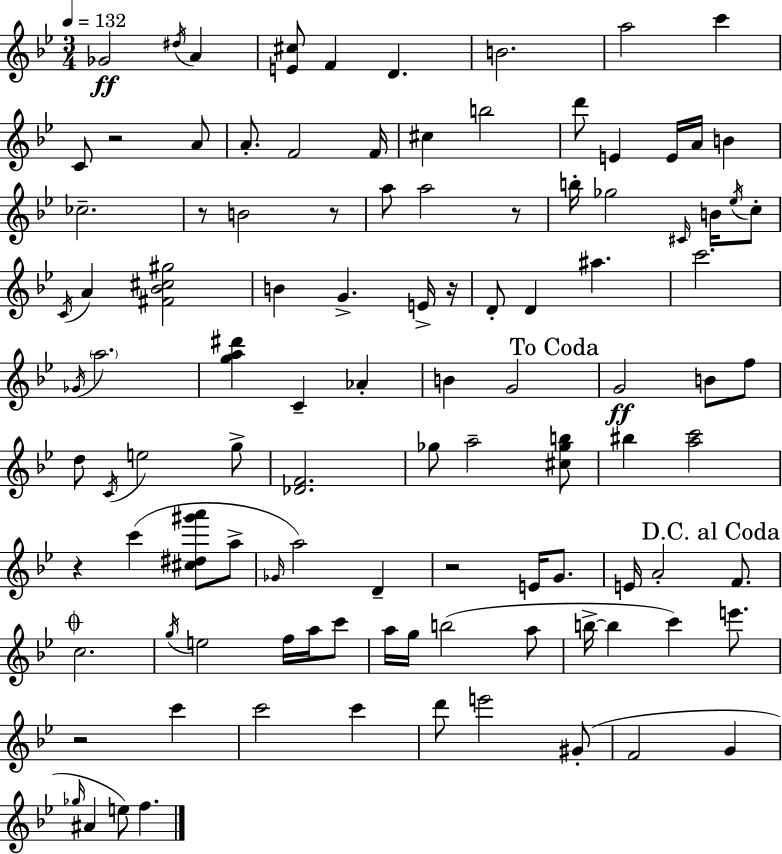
X:1
T:
M:3/4
L:1/8
Q:1/4=132
K:Gm
!ff!_G4 {/^d/2} A2 | [=E^c] F2 D3 | =B6 | a4 c'2 |
C z4 A | .A3/2 F4 F/2 | ^c2 =b4 | d' =E2 =E/2 A/2 =B2 |
!tenuto!_c6 | z =B4 z | a a4 z | .=b/2 _g4 {^C/2} =B/2 {/e/2} .=c |
{/C/2} A2 [^FB^c^g]4 | =B2 !accent!G3 !accent!=E/2 z/2 | .D D2 ^a3 | c'6 |
{/_G/2} a6 | [ga^d']2 !tenuto!C2 ._A2 | =B2 G4 "^To Coda"| !ff!G4 =B f |
d {/C/2} =e4 !accent!g | [_DF]6 | _g !tenuto!a4 [^c_g=b] | ^b2 [ac']4 |
z2 (c'2 [^c^d^g'a'] !accent!a | {_G/2} a4) !tenuto!D2 | z4 =E/2 G3/2 | =E/2 .A4 F3/2 "^D.C. al Coda"|
!coda!c6 | {/g/2} =e4 f/2 a/2 c' | a/2 g/2 (=b4 a | !accent!=b/2- =b2 c'2) =e'3/2 |
z4 c'2 | c'4 c'2 | d' =e'4 (.^G | F4 G2 |
{_g/2} ^A2 =e) f3 |]